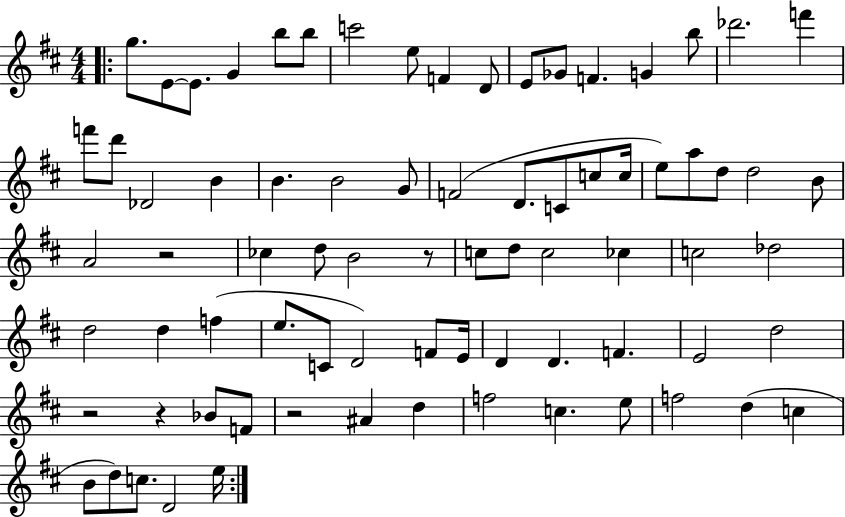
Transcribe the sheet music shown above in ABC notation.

X:1
T:
M:4/4
L:1/8
K:D
|: g3/2 E- E3/2 G2 b b | =c'4 e =F2 D | E _G =F3 =G2 b | _d'6 =f'2 |
=f' d' _D4 B2 | B3 B4 G | (=F4 D3/2 =C =c =c/2 | e) a d d4 B |
A4 z4 | _c2 d B4 z | =c d =c4 _c2 | =c4 _d4 |
d4 d2 (=f2 | e3/2 =C D4) =F E/2 | D2 D3 =F3 | E4 d4 |
z4 z2 _B =F | z4 ^A2 d2 | =f4 =c3 e | =f4 (d2 =c2 |
B d) =c3/2 D4 e/2 :|